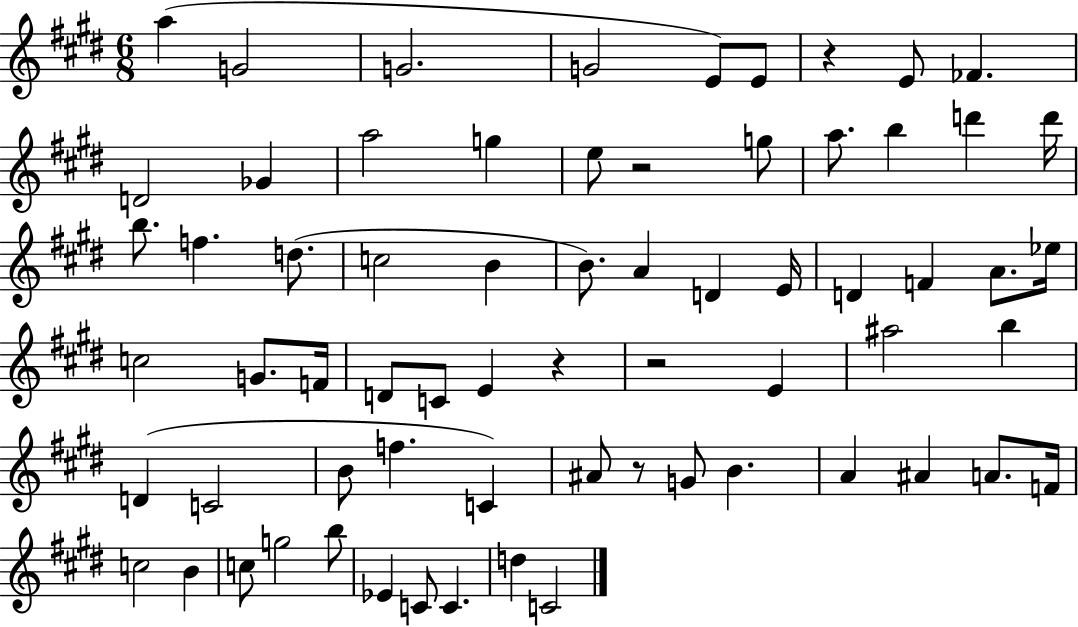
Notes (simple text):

A5/q G4/h G4/h. G4/h E4/e E4/e R/q E4/e Fb4/q. D4/h Gb4/q A5/h G5/q E5/e R/h G5/e A5/e. B5/q D6/q D6/s B5/e. F5/q. D5/e. C5/h B4/q B4/e. A4/q D4/q E4/s D4/q F4/q A4/e. Eb5/s C5/h G4/e. F4/s D4/e C4/e E4/q R/q R/h E4/q A#5/h B5/q D4/q C4/h B4/e F5/q. C4/q A#4/e R/e G4/e B4/q. A4/q A#4/q A4/e. F4/s C5/h B4/q C5/e G5/h B5/e Eb4/q C4/e C4/q. D5/q C4/h